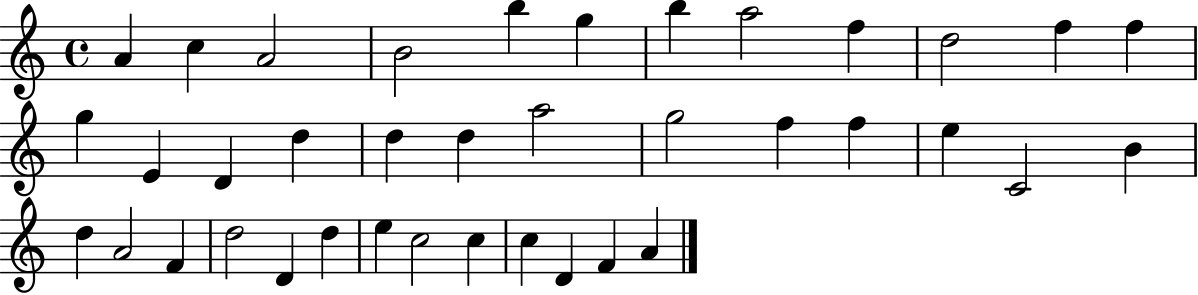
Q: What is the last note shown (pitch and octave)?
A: A4